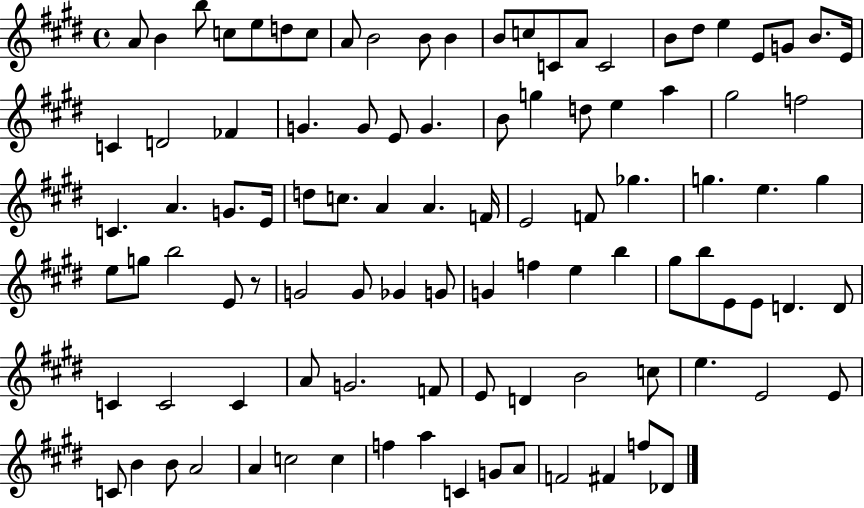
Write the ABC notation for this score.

X:1
T:
M:C
L:1/8
K:E
A B2 b =c e =d =c | A B4 B B2 | B =c =C A =C4 | B d e2 E =G B3/2 E/2 |
=C2 =D4 _F2 | =G3 =G E =G3 | B =g2 =d e2 a2 | g4 =f4 |
=C3 A3 =G3/2 E/2 | =d =c3/2 A2 A3 =F/2 | E4 =F _g3 | =g3 e3 =g2 |
e =g b4 E z | =G4 =G _G2 =G | =G2 =f2 e2 b2 | g b E E =D3 =D |
=C2 =C4 =C2 | A =G6 =F | E =D2 B4 =c | e3 E4 E |
=C B2 B A4 | A2 =c4 =c2 | =f2 a2 =C2 =G A | =F4 ^F2 =f _D |]